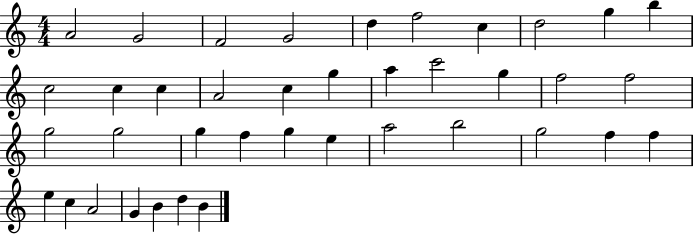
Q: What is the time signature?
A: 4/4